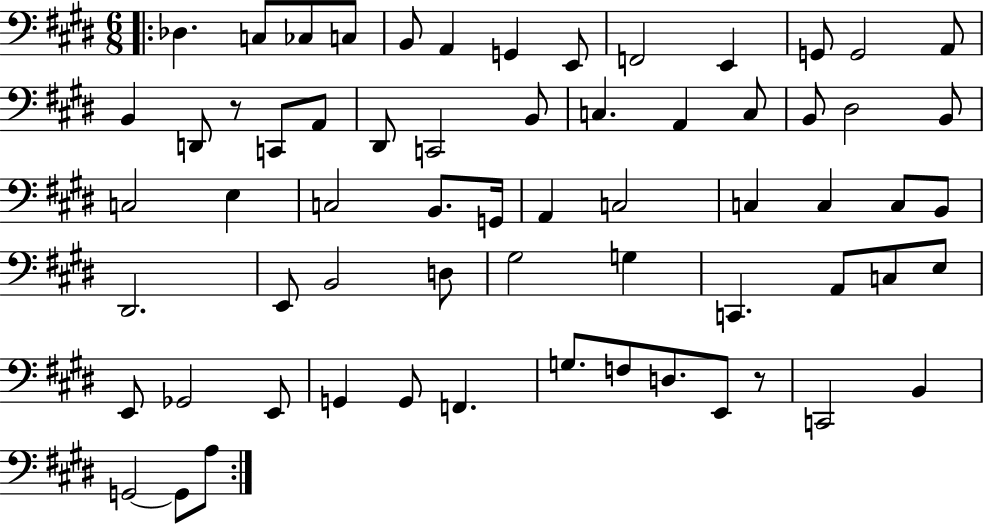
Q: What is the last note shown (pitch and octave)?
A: A3